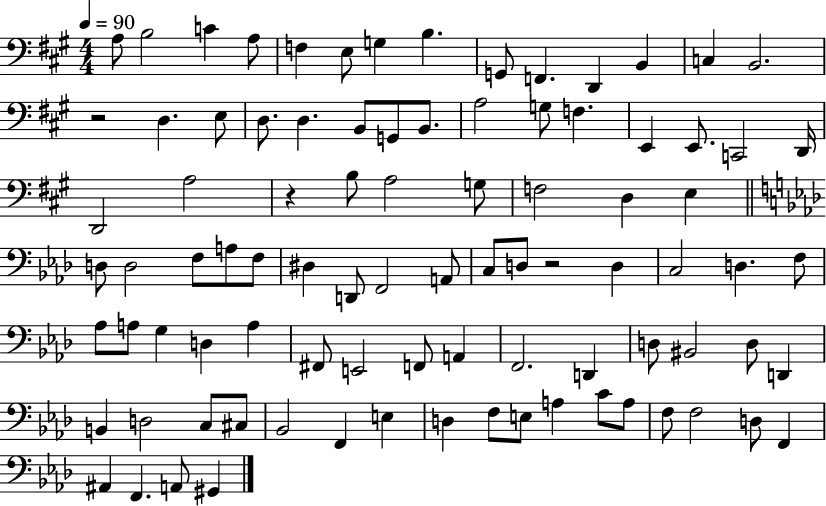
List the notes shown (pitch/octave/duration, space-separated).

A3/e B3/h C4/q A3/e F3/q E3/e G3/q B3/q. G2/e F2/q. D2/q B2/q C3/q B2/h. R/h D3/q. E3/e D3/e. D3/q. B2/e G2/e B2/e. A3/h G3/e F3/q. E2/q E2/e. C2/h D2/s D2/h A3/h R/q B3/e A3/h G3/e F3/h D3/q E3/q D3/e D3/h F3/e A3/e F3/e D#3/q D2/e F2/h A2/e C3/e D3/e R/h D3/q C3/h D3/q. F3/e Ab3/e A3/e G3/q D3/q A3/q F#2/e E2/h F2/e A2/q F2/h. D2/q D3/e B#2/h D3/e D2/q B2/q D3/h C3/e C#3/e Bb2/h F2/q E3/q D3/q F3/e E3/e A3/q C4/e A3/e F3/e F3/h D3/e F2/q A#2/q F2/q. A2/e G#2/q